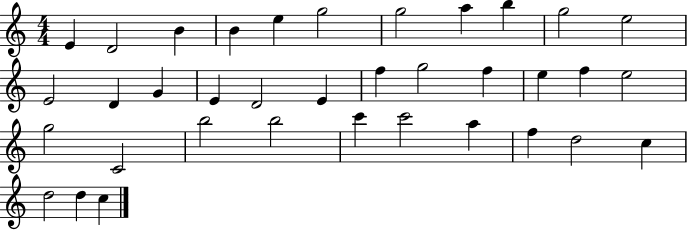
{
  \clef treble
  \numericTimeSignature
  \time 4/4
  \key c \major
  e'4 d'2 b'4 | b'4 e''4 g''2 | g''2 a''4 b''4 | g''2 e''2 | \break e'2 d'4 g'4 | e'4 d'2 e'4 | f''4 g''2 f''4 | e''4 f''4 e''2 | \break g''2 c'2 | b''2 b''2 | c'''4 c'''2 a''4 | f''4 d''2 c''4 | \break d''2 d''4 c''4 | \bar "|."
}